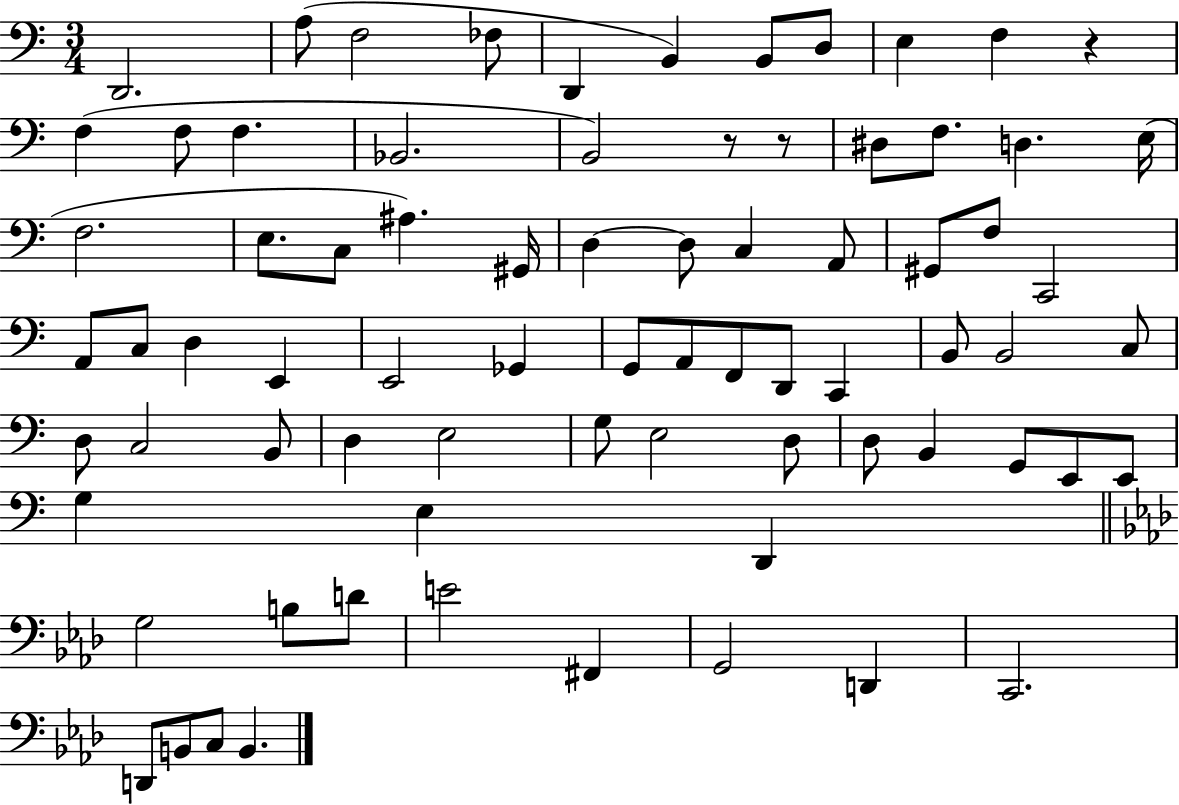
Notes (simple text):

D2/h. A3/e F3/h Fb3/e D2/q B2/q B2/e D3/e E3/q F3/q R/q F3/q F3/e F3/q. Bb2/h. B2/h R/e R/e D#3/e F3/e. D3/q. E3/s F3/h. E3/e. C3/e A#3/q. G#2/s D3/q D3/e C3/q A2/e G#2/e F3/e C2/h A2/e C3/e D3/q E2/q E2/h Gb2/q G2/e A2/e F2/e D2/e C2/q B2/e B2/h C3/e D3/e C3/h B2/e D3/q E3/h G3/e E3/h D3/e D3/e B2/q G2/e E2/e E2/e G3/q E3/q D2/q G3/h B3/e D4/e E4/h F#2/q G2/h D2/q C2/h. D2/e B2/e C3/e B2/q.